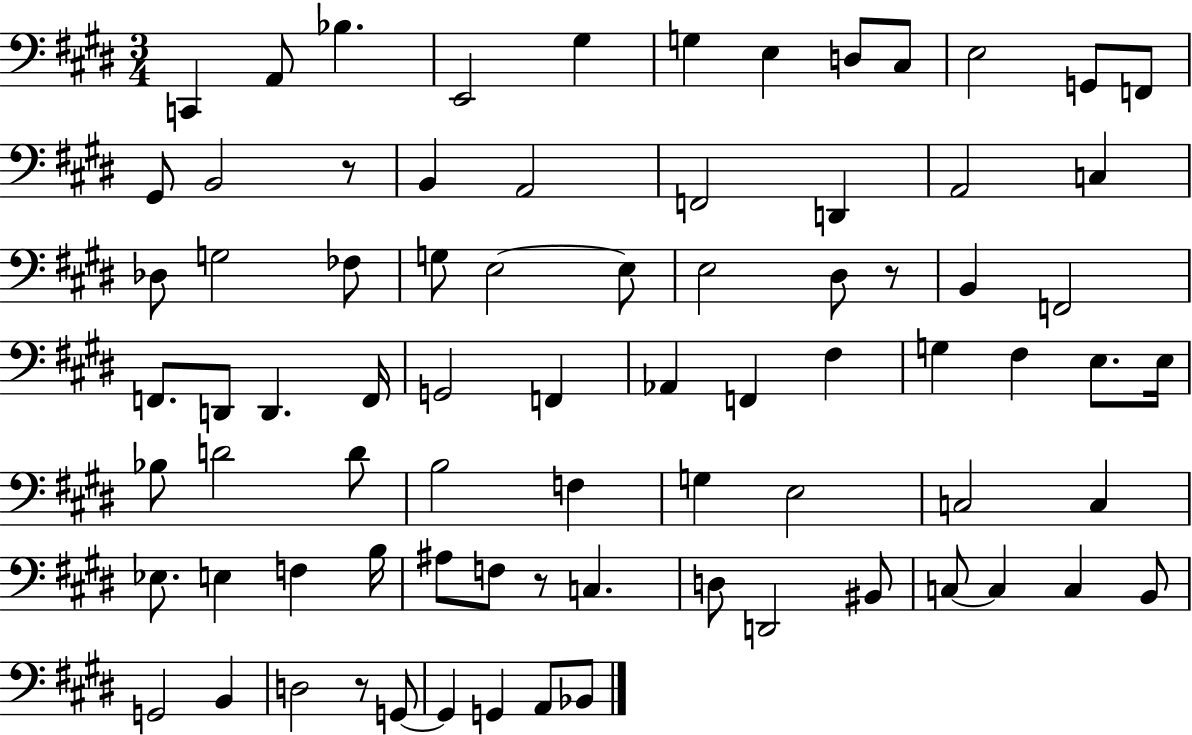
X:1
T:
M:3/4
L:1/8
K:E clef=bass
=C,,2 A,, _B,3 | E,,4 G,2 | =G,2 E,2 =D, C, | E,4 =G,, =F,, |
G,, B,,4 z | B,,2 A,,4 | =F,,4 =D,,2 | A,,4 =C,2 |
_D, =G,4 _F, | =G, E,4- E, | E,4 D, z | B,,2 =F,,4 |
=F,,3/2 =D,, =D,,3 =F,,/2 | =G,,4 =F,,2 | _A,,2 =F,,2 ^F,2 | =G,2 F,2 E,3/2 E,/2 |
_B, =D4 =D | B,4 =F,2 | =G,2 E,4 | =C,4 =C,2 |
_E,3/2 =E,2 =F,2 B,/2 | ^A, =F, z =C,3 | =D, =D,,4 ^B,, | =C,- =C,2 =C,2 B,, |
=G,,4 B,,2 | =D,4 z =G,,- | =G,,2 =G,,2 A,, _B,, |]